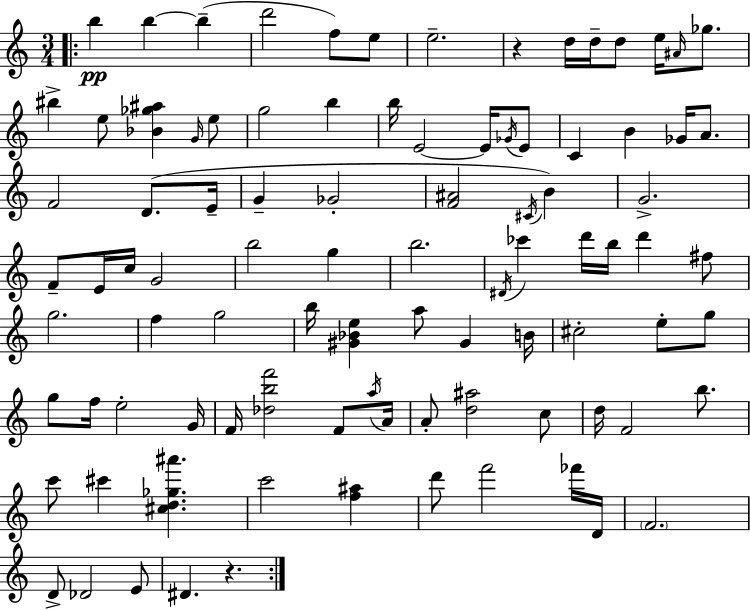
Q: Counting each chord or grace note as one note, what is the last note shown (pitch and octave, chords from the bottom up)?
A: D#4